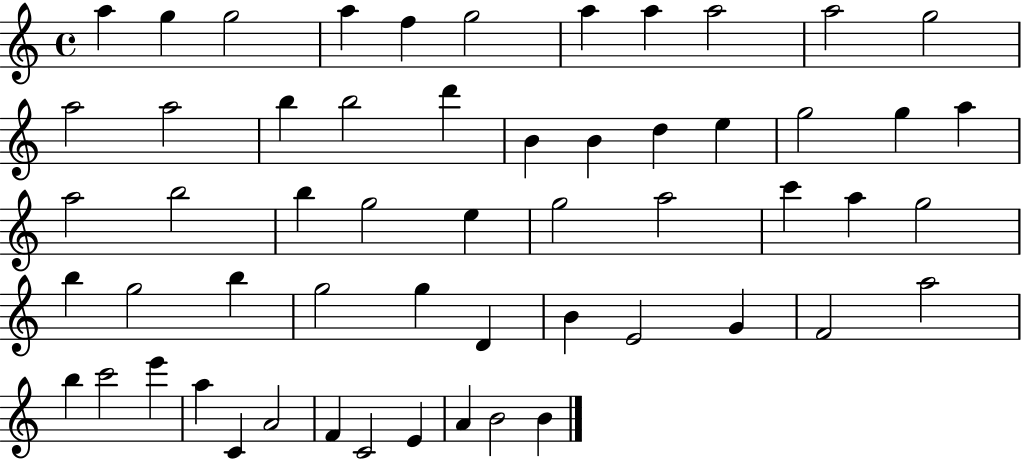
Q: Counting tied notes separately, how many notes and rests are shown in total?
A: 56